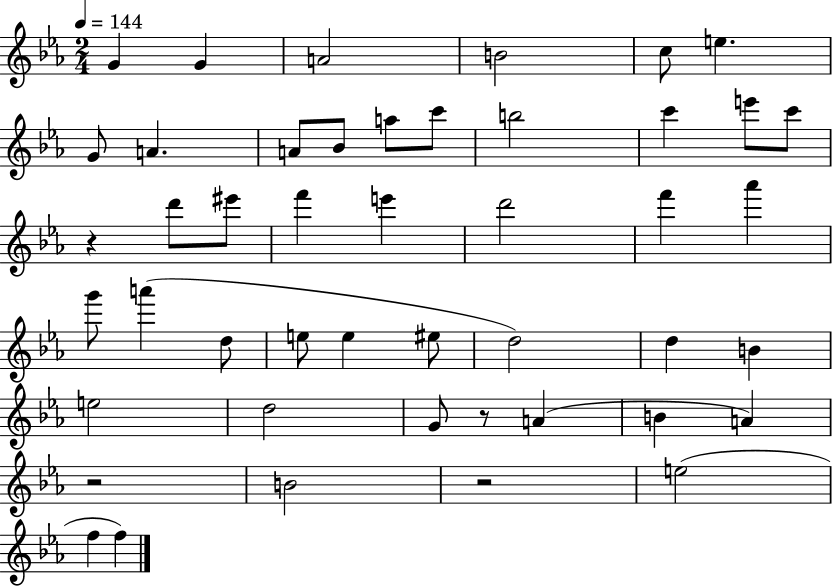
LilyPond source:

{
  \clef treble
  \numericTimeSignature
  \time 2/4
  \key ees \major
  \tempo 4 = 144
  g'4 g'4 | a'2 | b'2 | c''8 e''4. | \break g'8 a'4. | a'8 bes'8 a''8 c'''8 | b''2 | c'''4 e'''8 c'''8 | \break r4 d'''8 eis'''8 | f'''4 e'''4 | d'''2 | f'''4 aes'''4 | \break g'''8 a'''4( d''8 | e''8 e''4 eis''8 | d''2) | d''4 b'4 | \break e''2 | d''2 | g'8 r8 a'4( | b'4 a'4) | \break r2 | b'2 | r2 | e''2( | \break f''4 f''4) | \bar "|."
}